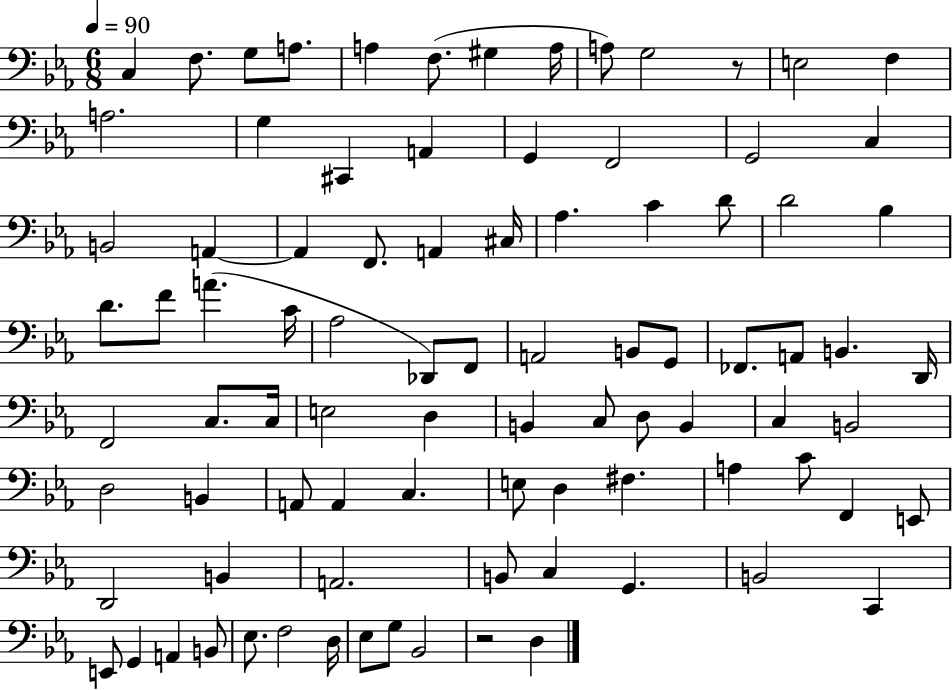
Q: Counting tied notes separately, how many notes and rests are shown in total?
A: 89